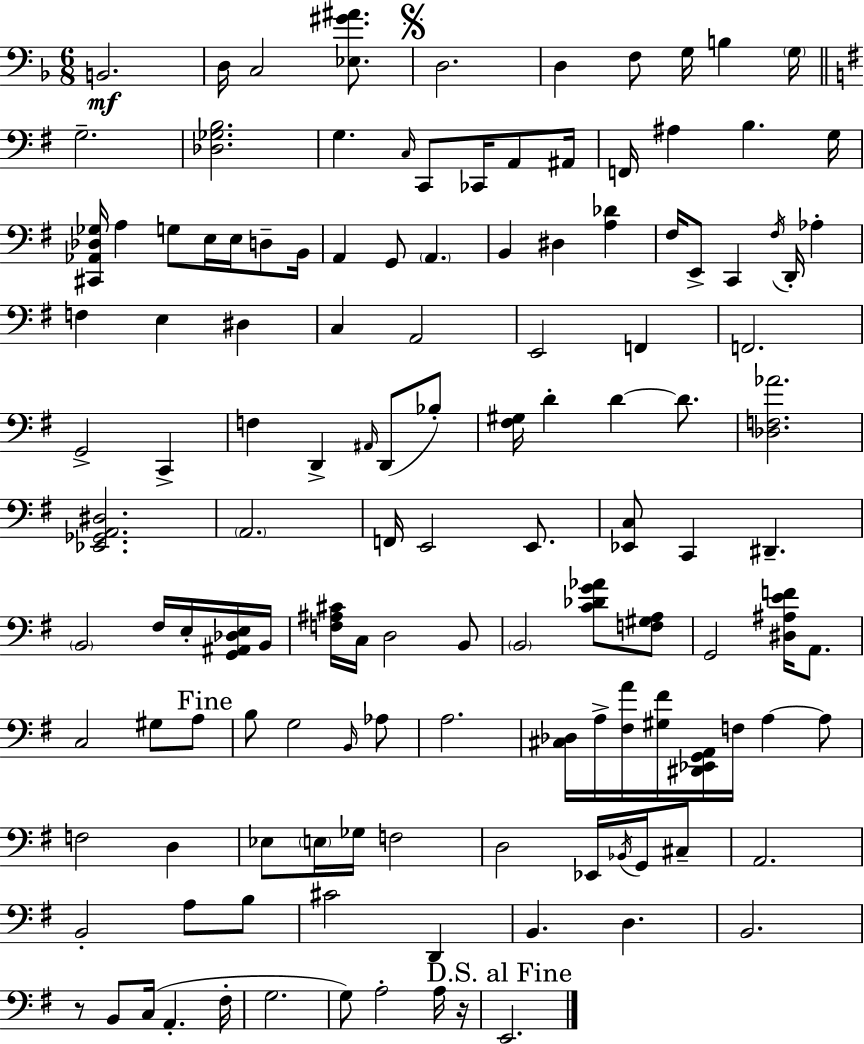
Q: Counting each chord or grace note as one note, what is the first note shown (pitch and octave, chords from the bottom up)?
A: B2